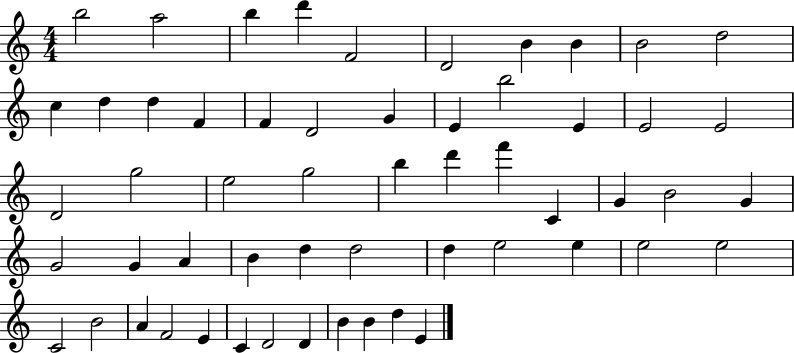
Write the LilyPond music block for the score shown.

{
  \clef treble
  \numericTimeSignature
  \time 4/4
  \key c \major
  b''2 a''2 | b''4 d'''4 f'2 | d'2 b'4 b'4 | b'2 d''2 | \break c''4 d''4 d''4 f'4 | f'4 d'2 g'4 | e'4 b''2 e'4 | e'2 e'2 | \break d'2 g''2 | e''2 g''2 | b''4 d'''4 f'''4 c'4 | g'4 b'2 g'4 | \break g'2 g'4 a'4 | b'4 d''4 d''2 | d''4 e''2 e''4 | e''2 e''2 | \break c'2 b'2 | a'4 f'2 e'4 | c'4 d'2 d'4 | b'4 b'4 d''4 e'4 | \break \bar "|."
}